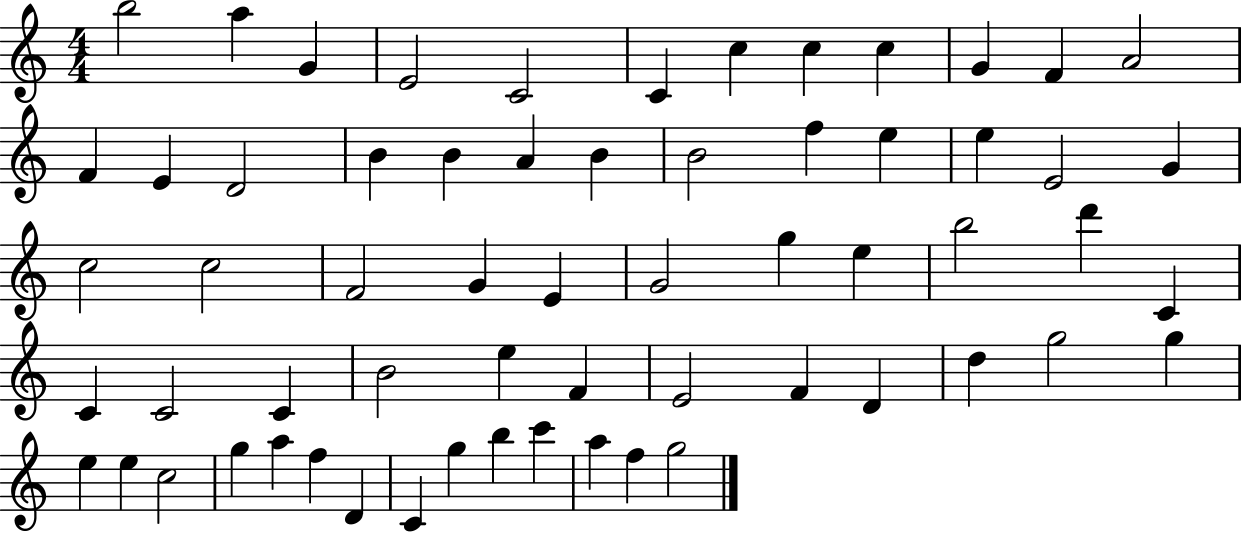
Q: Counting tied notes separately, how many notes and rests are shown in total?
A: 62